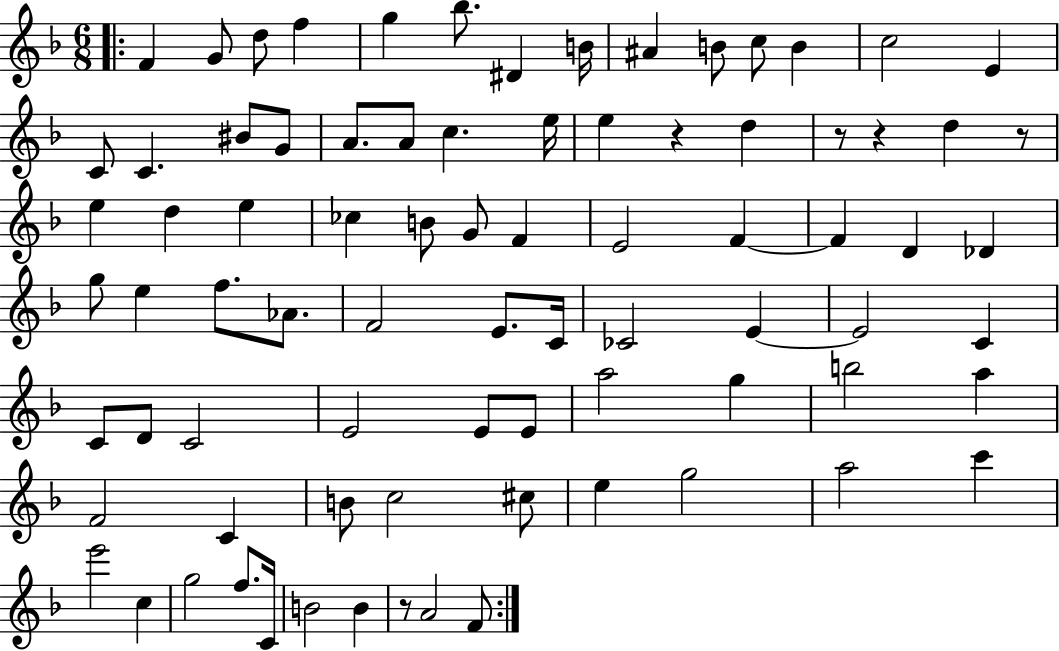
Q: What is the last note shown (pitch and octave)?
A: F4